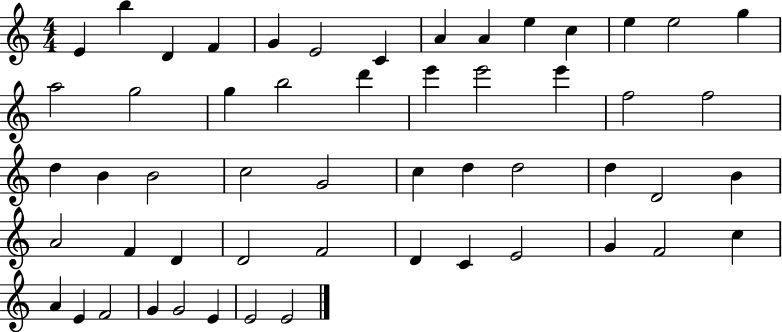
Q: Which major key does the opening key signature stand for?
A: C major